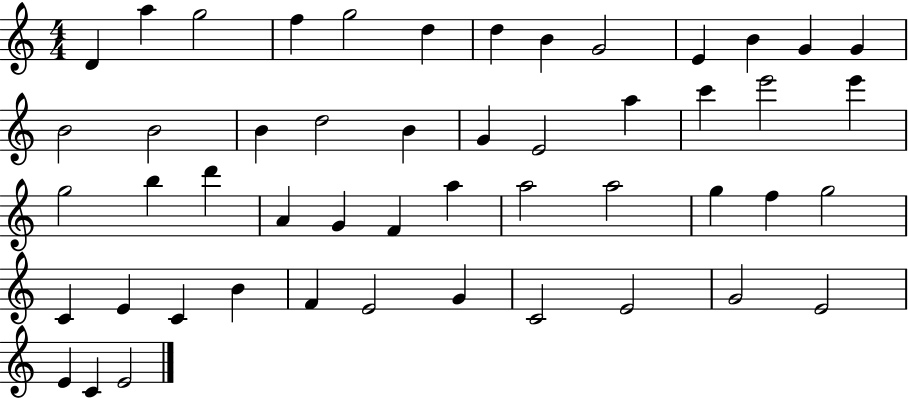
X:1
T:
M:4/4
L:1/8
K:C
D2 a2 g4 | f2 g4 d2 | d2 B2 G4 | E2 B2 G2 G2 |
B4 B4 | B2 d4 B2 | G2 E4 a2 | c'2 e'4 e'2 |
g4 b2 d'2 | A2 G2 F2 a2 | a4 a4 | g2 f2 g4 |
C2 E2 C2 B2 | F2 E4 G2 | C4 E4 | G4 E4 |
E2 C2 E4 |]